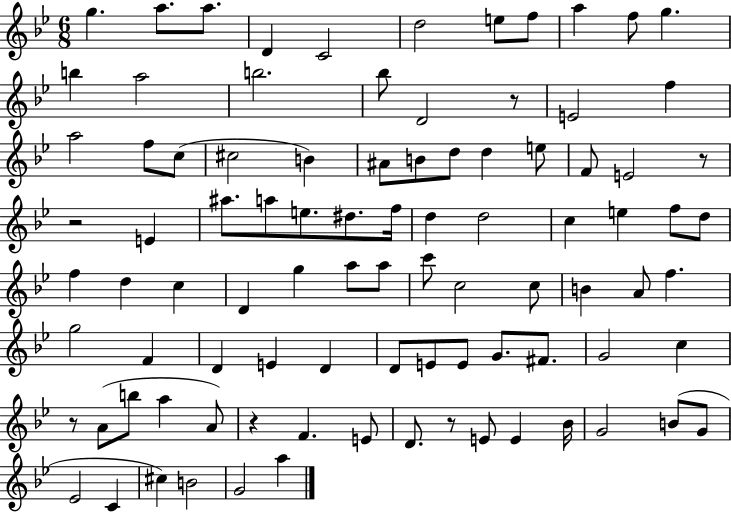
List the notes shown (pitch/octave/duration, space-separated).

G5/q. A5/e. A5/e. D4/q C4/h D5/h E5/e F5/e A5/q F5/e G5/q. B5/q A5/h B5/h. Bb5/e D4/h R/e E4/h F5/q A5/h F5/e C5/e C#5/h B4/q A#4/e B4/e D5/e D5/q E5/e F4/e E4/h R/e R/h E4/q A#5/e. A5/e E5/e. D#5/e. F5/s D5/q D5/h C5/q E5/q F5/e D5/e F5/q D5/q C5/q D4/q G5/q A5/e A5/e C6/e C5/h C5/e B4/q A4/e F5/q. G5/h F4/q D4/q E4/q D4/q D4/e E4/e E4/e G4/e. F#4/e. G4/h C5/q R/e A4/e B5/e A5/q A4/e R/q F4/q. E4/e D4/e. R/e E4/e E4/q Bb4/s G4/h B4/e G4/e Eb4/h C4/q C#5/q B4/h G4/h A5/q